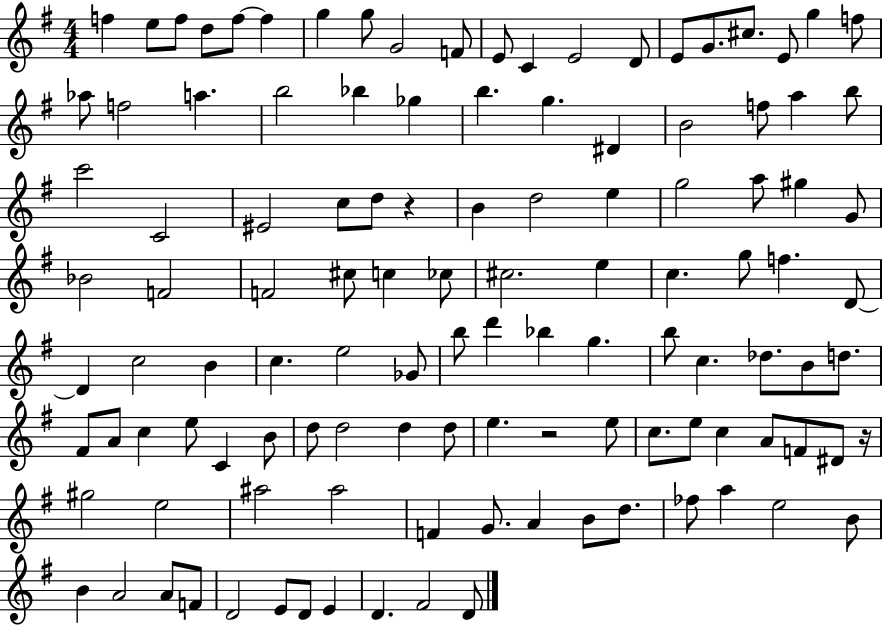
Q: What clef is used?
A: treble